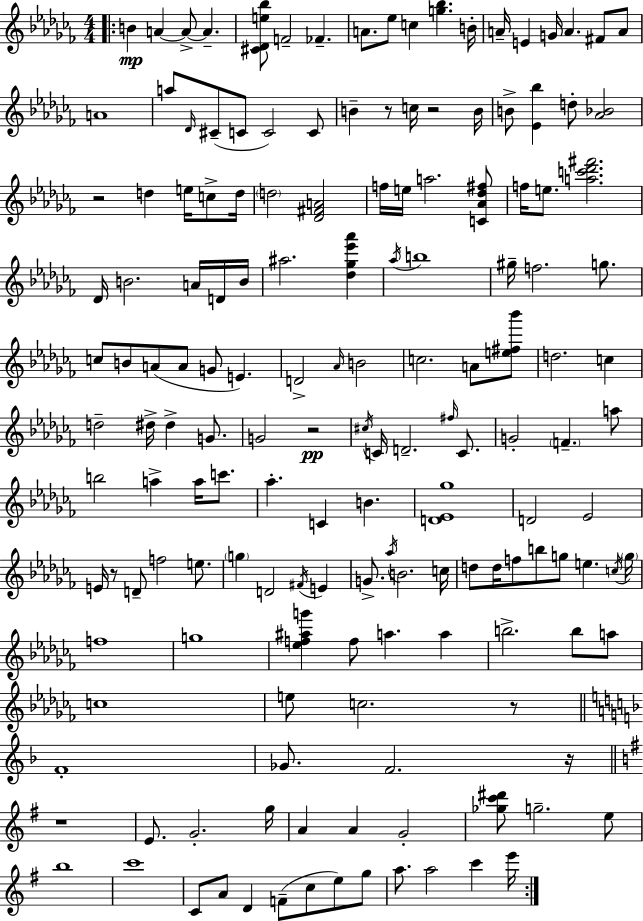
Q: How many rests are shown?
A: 8